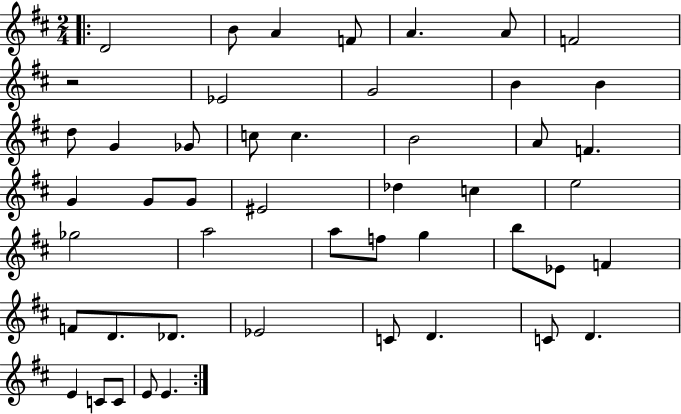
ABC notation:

X:1
T:
M:2/4
L:1/8
K:D
|: D4 | B A2 =F | A3 A | =F4 |
z4 | _E4 | G4 | B2 B2 |
d G2 _G | =c =c3 | B4 | A =F3 |
G2 G G | ^E4 | _d2 =c2 | e4 |
_g4 | a4 | a =f g2 | b _E =F2 |
=F D3/2 _D3/2 | _E4 | =C D3 | =C D3 |
E2 =C =C | E E3 :|